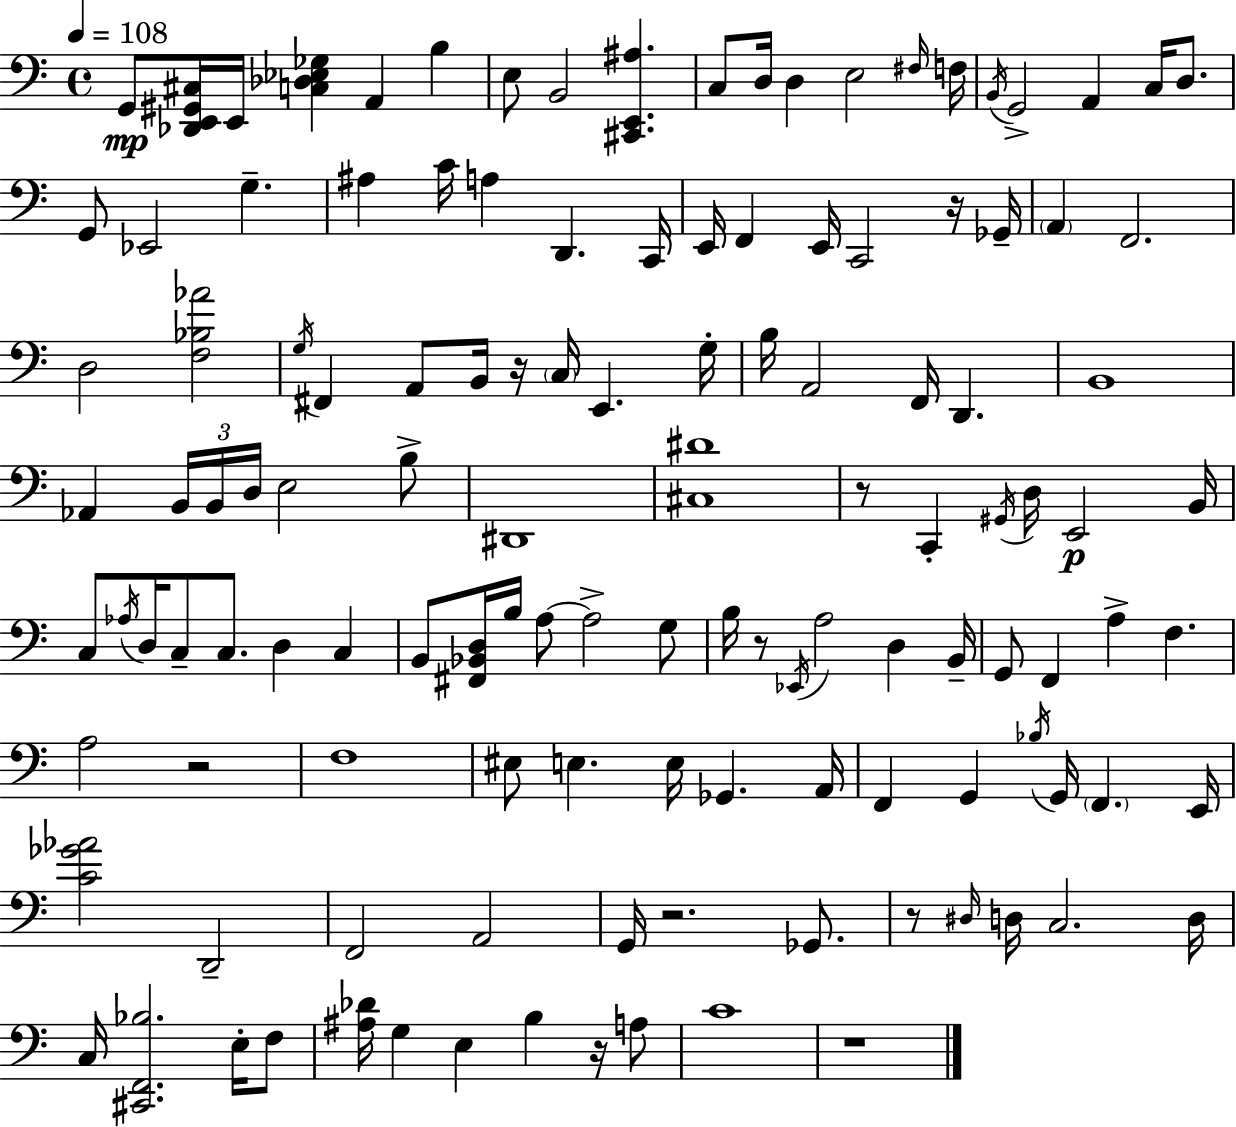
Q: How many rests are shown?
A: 9